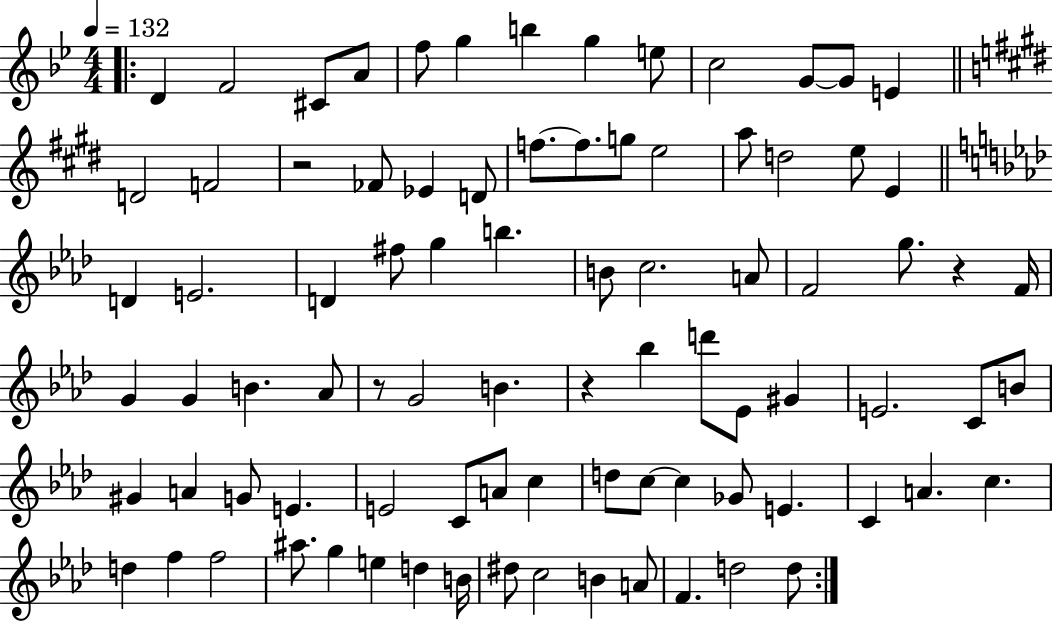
X:1
T:
M:4/4
L:1/8
Q:1/4=132
K:Bb
|: D2 F4 ^C A | f g2 =b2 g2 =e | c4 G- G =E2 ||
K:E
=D4 =F4 | z4 _F _E2 =D | =f3/2- =f3/2 =g e4 | a =d4 e E2 ||
K:Fm
=D2 =E6 | =D2 ^f g2 =b3 | =B c6 =A | F4 g3/2 z2 F/2 |
G2 G2 =B3 A | z G4 =B3 | z2 b2 =d' E ^G2 | =E6 C =B |
^G2 =A2 =G =E3 | =E4 C =A c2 | =d c- c2 _G =E3 | C2 =A3 c3 |
=d2 f2 f4 | ^a3/2 g2 =e2 =d2 =B/2 | ^d c4 =B2 =A | F3 =d4 =d :|